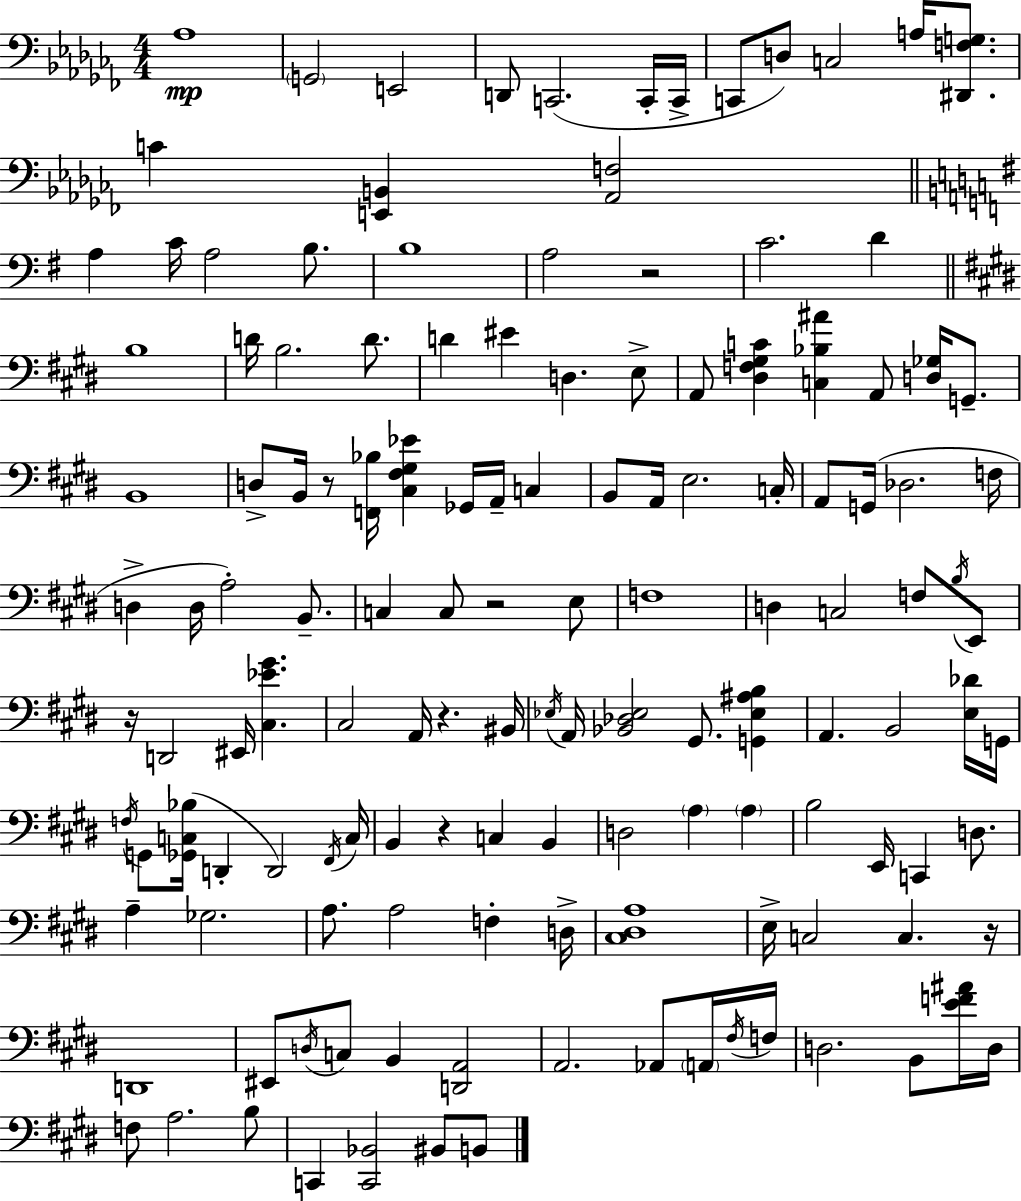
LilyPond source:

{
  \clef bass
  \numericTimeSignature
  \time 4/4
  \key aes \minor
  aes1\mp | \parenthesize g,2 e,2 | d,8 c,2.( c,16-. c,16-> | c,8 d8) c2 a16 <dis, f g>8. | \break c'4 <e, b,>4 <aes, f>2 | \bar "||" \break \key e \minor a4 c'16 a2 b8. | b1 | a2 r2 | c'2. d'4 | \break \bar "||" \break \key e \major b1 | d'16 b2. d'8. | d'4 eis'4 d4. e8-> | a,8 <dis f gis c'>4 <c bes ais'>4 a,8 <d ges>16 g,8.-- | \break b,1 | d8-> b,16 r8 <f, bes>16 <cis fis gis ees'>4 ges,16 a,16-- c4 | b,8 a,16 e2. c16-. | a,8 g,16( des2. f16 | \break d4-> d16 a2-.) b,8.-- | c4 c8 r2 e8 | f1 | d4 c2 f8 \acciaccatura { b16 } e,8 | \break r16 d,2 eis,16 <cis ees' gis'>4. | cis2 a,16 r4. bis,16 | \acciaccatura { ees16 } a,16 <bes, des ees>2 gis,8. <g, ees ais b>4 | a,4. b,2 <e des'>16 g,16 | \break \acciaccatura { f16 } g,8 <ges, c bes>16( d,4-. d,2) \acciaccatura { fis,16 } c16 | b,4 r4 c4 b,4 | d2 \parenthesize a4 \parenthesize a4 | b2 e,16 c,4 d8. | \break a4-- ges2. | a8. a2 f4-. d16-> | <cis dis a>1 | e16-> c2 c4. r16 | \break d,1 | eis,8 \acciaccatura { d16 } c8 b,4 <d, a,>2 | a,2. aes,8 \parenthesize a,16 \acciaccatura { fis16 } f16 | d2. b,8 <e' f' ais'>16 d16 | \break f8 a2. b8 | c,4 <c, bes,>2 bis,8 b,8 | \bar "|."
}